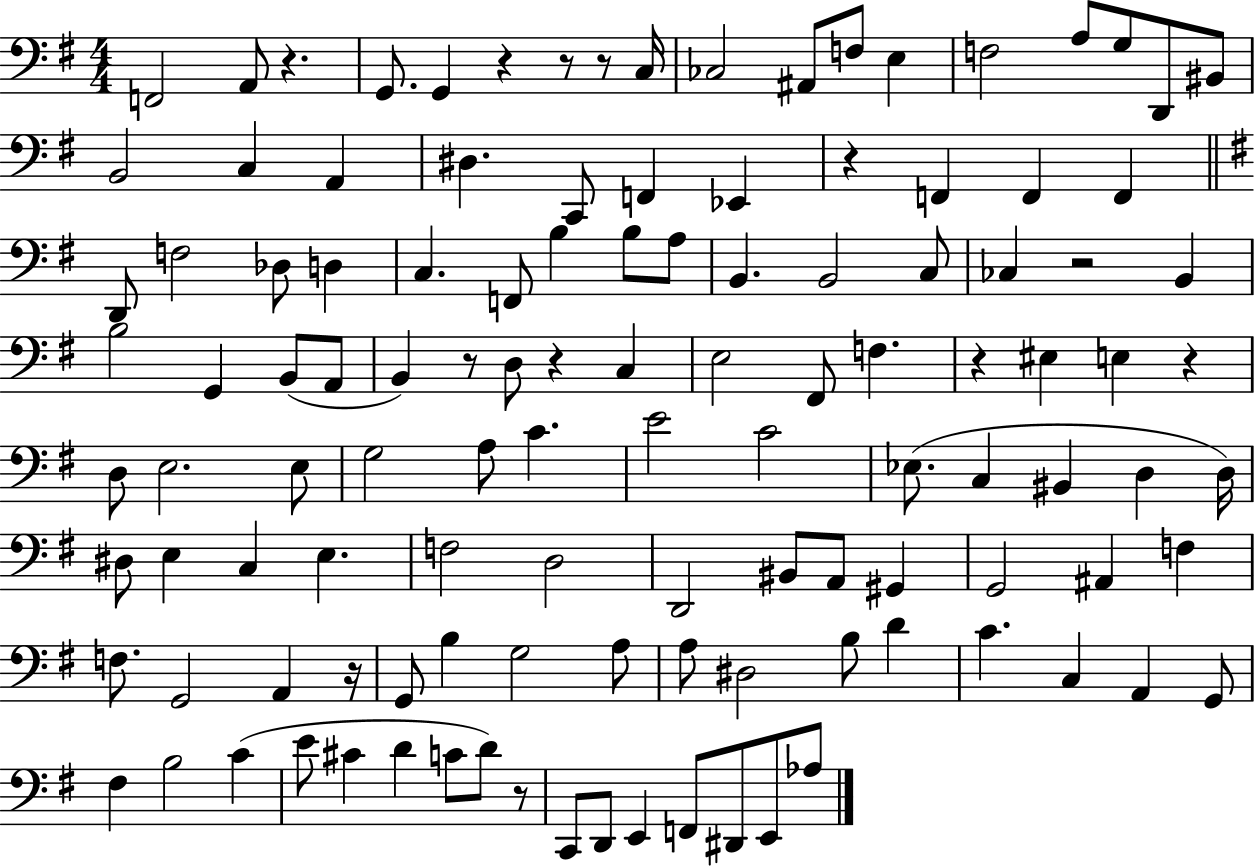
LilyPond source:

{
  \clef bass
  \numericTimeSignature
  \time 4/4
  \key g \major
  f,2 a,8 r4. | g,8. g,4 r4 r8 r8 c16 | ces2 ais,8 f8 e4 | f2 a8 g8 d,8 bis,8 | \break b,2 c4 a,4 | dis4. c,8 f,4 ees,4 | r4 f,4 f,4 f,4 | \bar "||" \break \key g \major d,8 f2 des8 d4 | c4. f,8 b4 b8 a8 | b,4. b,2 c8 | ces4 r2 b,4 | \break b2 g,4 b,8( a,8 | b,4) r8 d8 r4 c4 | e2 fis,8 f4. | r4 eis4 e4 r4 | \break d8 e2. e8 | g2 a8 c'4. | e'2 c'2 | ees8.( c4 bis,4 d4 d16) | \break dis8 e4 c4 e4. | f2 d2 | d,2 bis,8 a,8 gis,4 | g,2 ais,4 f4 | \break f8. g,2 a,4 r16 | g,8 b4 g2 a8 | a8 dis2 b8 d'4 | c'4. c4 a,4 g,8 | \break fis4 b2 c'4( | e'8 cis'4 d'4 c'8 d'8) r8 | c,8 d,8 e,4 f,8 dis,8 e,8 aes8 | \bar "|."
}